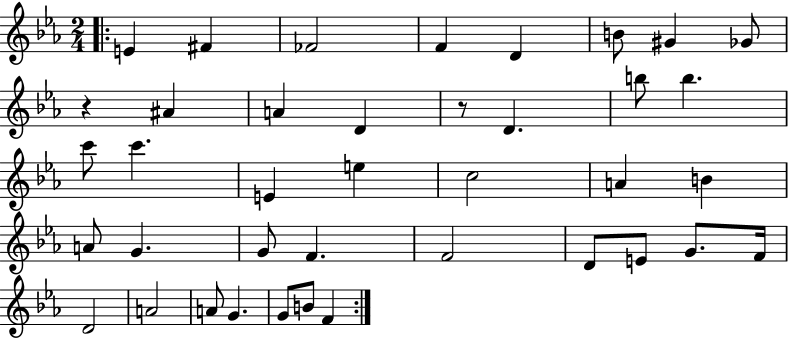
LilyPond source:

{
  \clef treble
  \numericTimeSignature
  \time 2/4
  \key ees \major
  \repeat volta 2 { \bar ".|:" e'4 fis'4 | fes'2 | f'4 d'4 | b'8 gis'4 ges'8 | \break r4 ais'4 | a'4 d'4 | r8 d'4. | b''8 b''4. | \break c'''8 c'''4. | e'4 e''4 | c''2 | a'4 b'4 | \break a'8 g'4. | g'8 f'4. | f'2 | d'8 e'8 g'8. f'16 | \break d'2 | a'2 | a'8 g'4. | g'8 b'8 f'4 | \break }
}